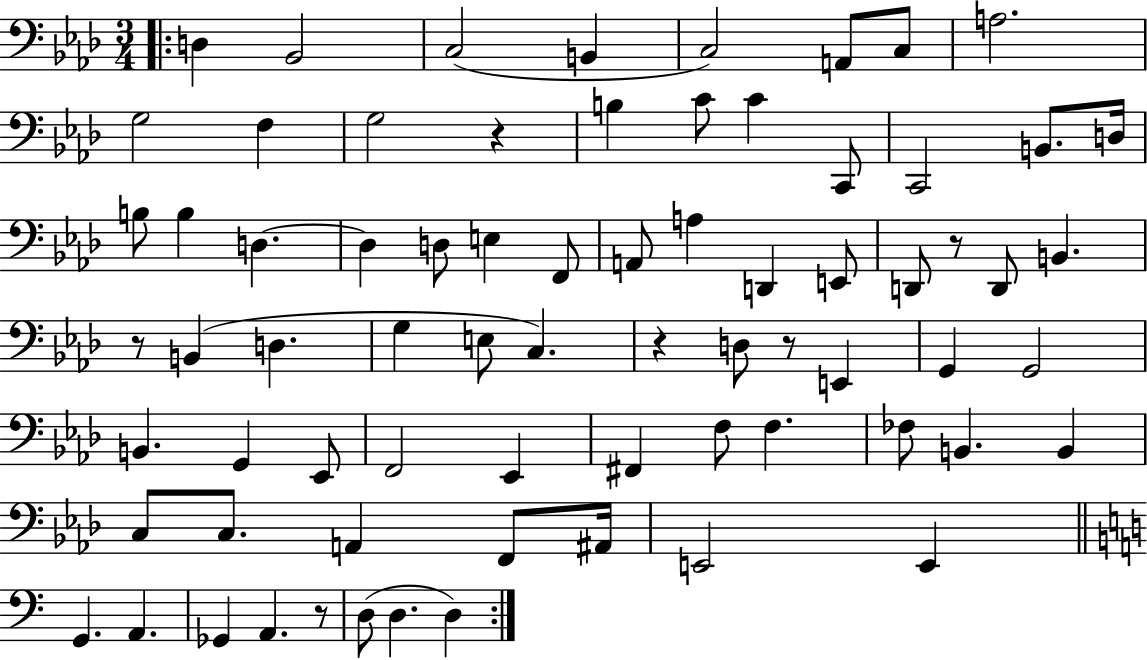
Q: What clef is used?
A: bass